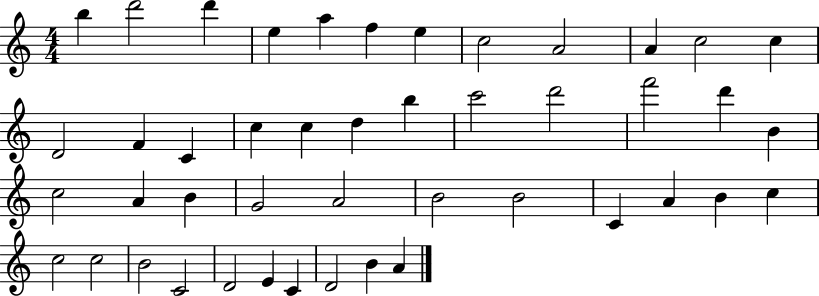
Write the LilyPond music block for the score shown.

{
  \clef treble
  \numericTimeSignature
  \time 4/4
  \key c \major
  b''4 d'''2 d'''4 | e''4 a''4 f''4 e''4 | c''2 a'2 | a'4 c''2 c''4 | \break d'2 f'4 c'4 | c''4 c''4 d''4 b''4 | c'''2 d'''2 | f'''2 d'''4 b'4 | \break c''2 a'4 b'4 | g'2 a'2 | b'2 b'2 | c'4 a'4 b'4 c''4 | \break c''2 c''2 | b'2 c'2 | d'2 e'4 c'4 | d'2 b'4 a'4 | \break \bar "|."
}